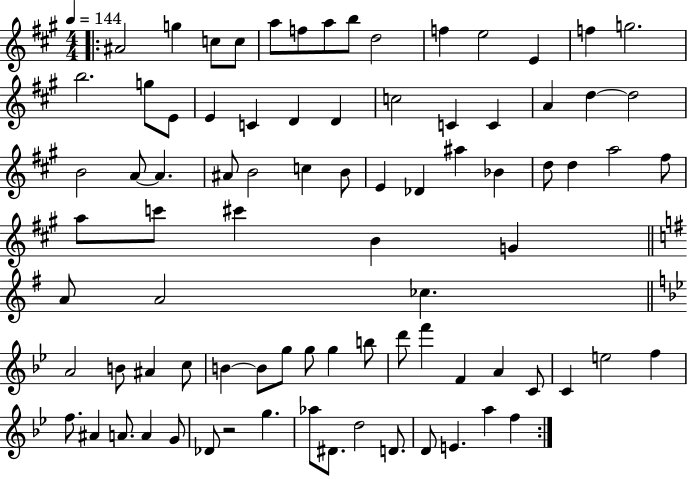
{
  \clef treble
  \numericTimeSignature
  \time 4/4
  \key a \major
  \tempo 4 = 144
  \repeat volta 2 { \bar ".|:" ais'2 g''4 c''8 c''8 | a''8 f''8 a''8 b''8 d''2 | f''4 e''2 e'4 | f''4 g''2. | \break b''2. g''8 e'8 | e'4 c'4 d'4 d'4 | c''2 c'4 c'4 | a'4 d''4~ d''2 | \break b'2 a'8~ a'4. | ais'8 b'2 c''4 b'8 | e'4 des'4 ais''4 bes'4 | d''8 d''4 a''2 fis''8 | \break a''8 c'''8 cis'''4 b'4 g'4 | \bar "||" \break \key g \major a'8 a'2 ces''4. | \bar "||" \break \key g \minor a'2 b'8 ais'4 c''8 | b'4~ b'8 g''8 g''8 g''4 b''8 | d'''8 f'''4 f'4 a'4 c'8 | c'4 e''2 f''4 | \break f''8. ais'4 a'8. a'4 g'8 | des'8 r2 g''4. | aes''8 dis'8. d''2 d'8. | d'8 e'4. a''4 f''4 | \break }
}